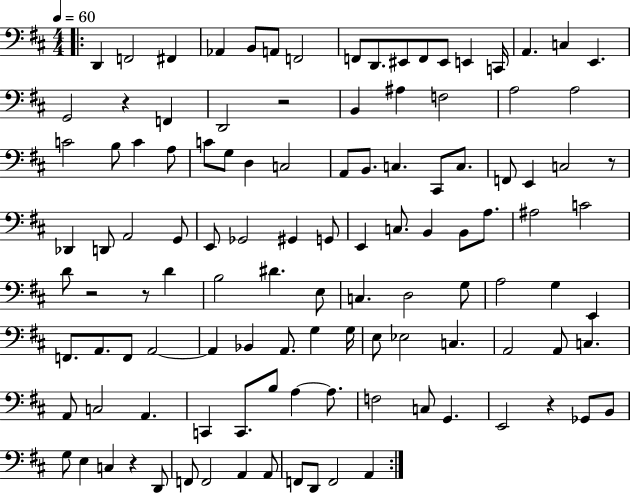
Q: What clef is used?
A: bass